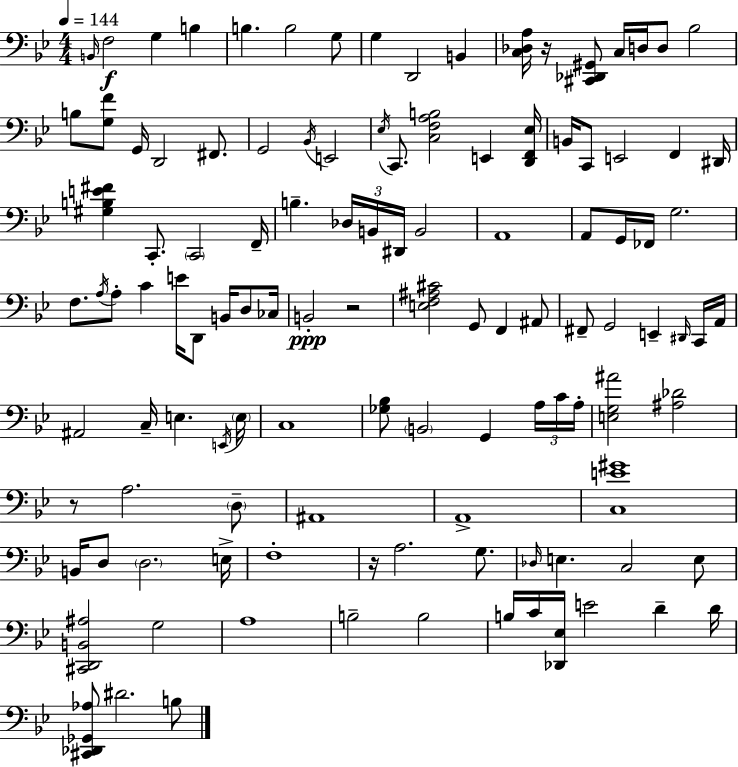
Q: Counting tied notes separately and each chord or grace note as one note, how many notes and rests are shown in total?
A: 116